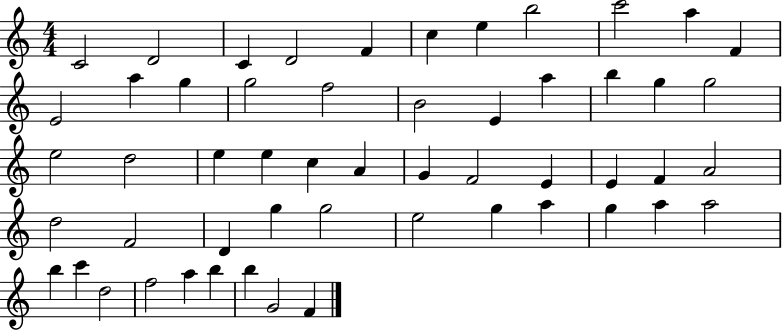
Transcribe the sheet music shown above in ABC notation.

X:1
T:
M:4/4
L:1/8
K:C
C4 D4 | C2 D4 F2 | c2 e2 b4 | c'4 a2 F2 |
E4 a2 g2 | g4 f4 | B4 E2 a2 | b2 g2 g4 |
e4 d4 | e2 e2 c2 A2 | G2 F4 E2 | E2 F2 A4 |
d4 F4 | D2 g2 g4 | e4 g2 a2 | g2 a2 a4 |
b2 c'2 d4 | f4 a2 b2 | b2 G4 F2 |]